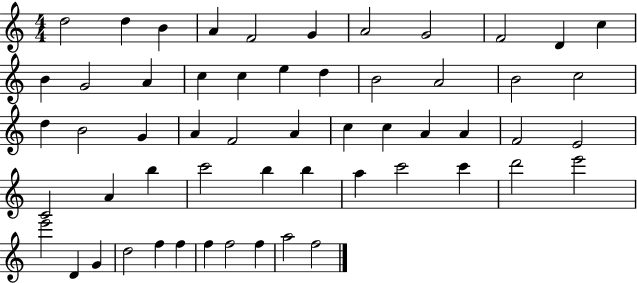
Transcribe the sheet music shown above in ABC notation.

X:1
T:
M:4/4
L:1/8
K:C
d4 d2 B2 | A2 F4 G2 | A4 G4 | F4 D2 c2 |
B2 G4 A2 | c2 c2 e2 d2 | B4 A4 | B4 c4 |
d2 B4 G2 | A2 F4 A2 | c2 c2 A2 A2 | F4 E4 |
C4 A2 b2 | c'4 b2 b2 | a2 c'4 c'2 | d'4 e'4 |
e'4 D2 G2 | d4 f2 f2 | f2 f4 f2 | a4 f4 |]